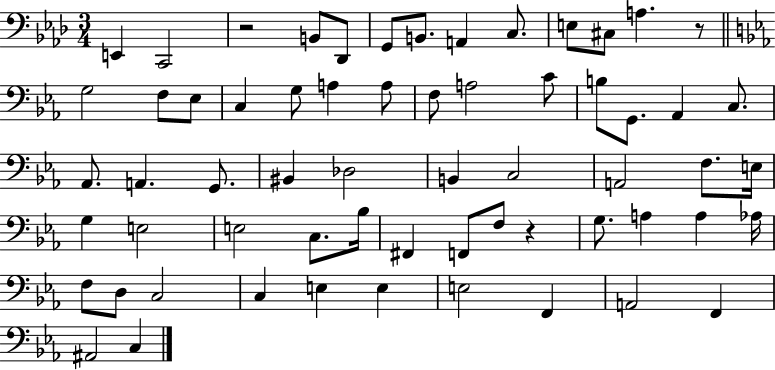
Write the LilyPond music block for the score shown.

{
  \clef bass
  \numericTimeSignature
  \time 3/4
  \key aes \major
  e,4 c,2 | r2 b,8 des,8 | g,8 b,8. a,4 c8. | e8 cis8 a4. r8 | \break \bar "||" \break \key ees \major g2 f8 ees8 | c4 g8 a4 a8 | f8 a2 c'8 | b8 g,8. aes,4 c8. | \break aes,8. a,4. g,8. | bis,4 des2 | b,4 c2 | a,2 f8. e16 | \break g4 e2 | e2 c8. bes16 | fis,4 f,8 f8 r4 | g8. a4 a4 aes16 | \break f8 d8 c2 | c4 e4 e4 | e2 f,4 | a,2 f,4 | \break ais,2 c4 | \bar "|."
}